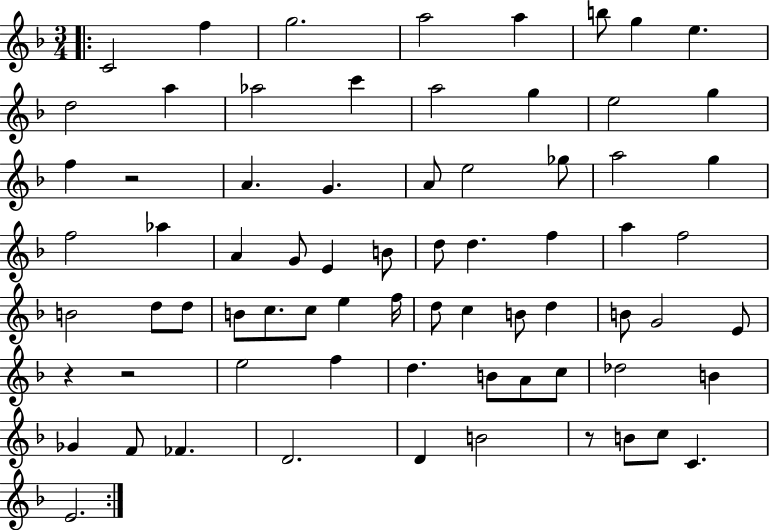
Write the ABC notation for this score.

X:1
T:
M:3/4
L:1/8
K:F
|: C4 f2 | g6 | a4 a2 | =b g2 e3 |
d4 a2 | _a4 c'2 | a4 g2 | e4 g2 |
f2 z4 | A3 G3 | A e4 _g | a4 g2 |
f4 _a2 | A2 G E2 =B | d d3 f2 | a2 f4 |
=B4 d d | =B c3/2 c e2 f/2 | d c2 =B d2 | =B G4 E |
z2 z4 | e4 f2 | d3 =B A c | _d4 =B2 |
_G2 F _F3 | D6 | D2 =B4 | z =B c C3 |
E6 :|